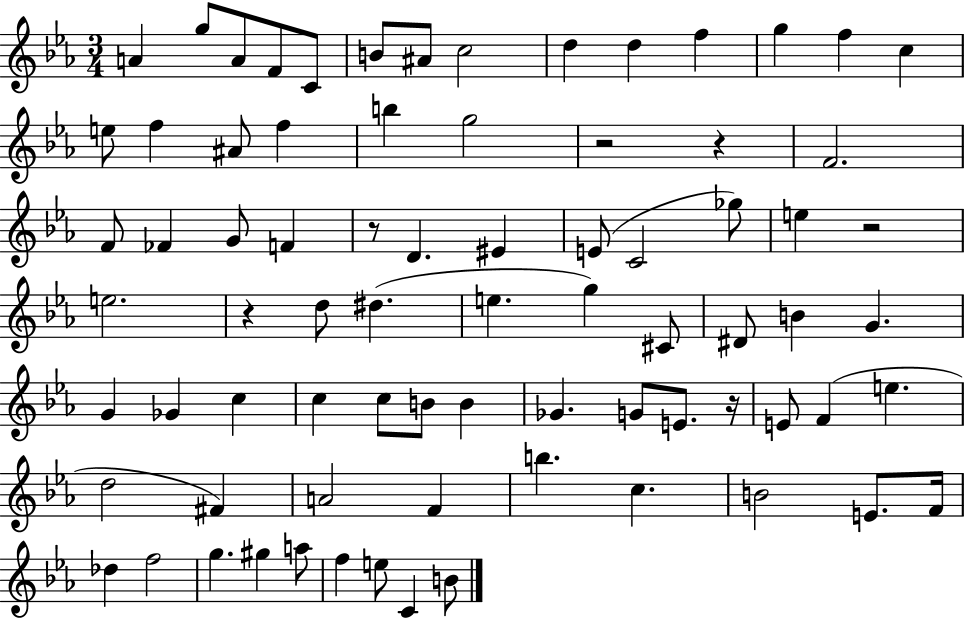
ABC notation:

X:1
T:
M:3/4
L:1/8
K:Eb
=A2 g =A F C | =B ^A c4 | d2 d2 f2 | g2 f2 c2 |
=e f2 ^A f2 | =b2 g4 | z4 z2 | F6 |
F _F2 G =F2 | z D3 ^E2 | (=E C4 _g) | =e2 z4 |
=e6 | z2 d (^d3 | =e3 g2) ^C | ^D =B2 G3 |
G2 _G2 c2 | c2 c =B =B2 | _G3 =G =E3/2 z/2 | =E (F2 =e3 |
d4 ^F2) | =A4 F2 | =b3 c3 | =B4 =E3/2 F/2 |
_d2 f4 | g3 ^g2 =a | f2 =e C2 =B |]